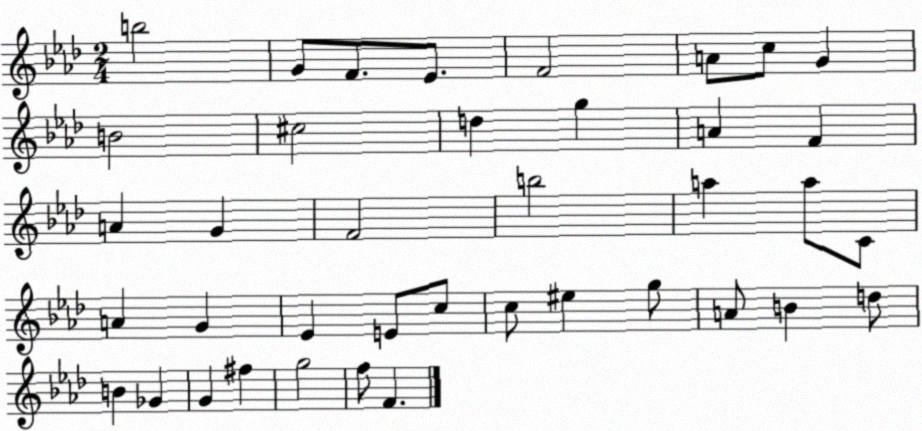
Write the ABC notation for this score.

X:1
T:
M:2/4
L:1/8
K:Ab
=b4 | G F3/2 E3/2 | F4 | =A c G2 |
=B4 | ^c4 | =d2 g2 | =A2 F2 |
=A2 G2 | F4 | =b4 | =a2 =a C |
=A2 G2 | E2 =E c | c ^e2 g | =A =B2 =d |
=B2 _G2 | G2 ^f2 | g4 | f F3 |]